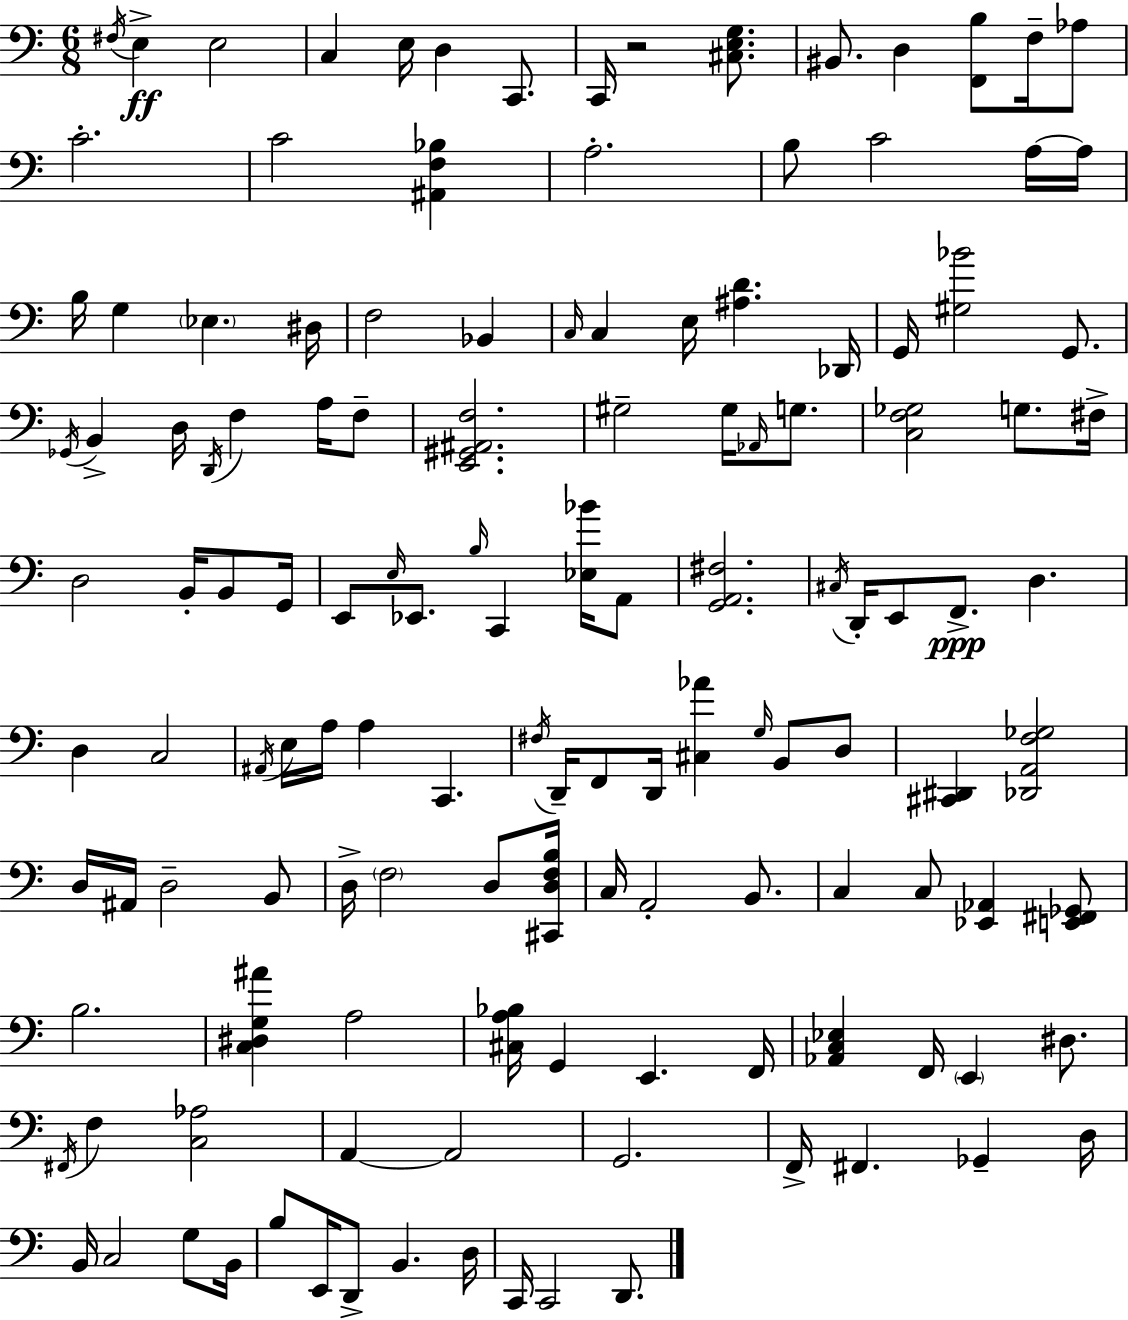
{F#3/s} E3/q E3/h C3/q E3/s D3/q C2/e. C2/s R/h [C#3,E3,G3]/e. B#2/e. D3/q [F2,B3]/e F3/s Ab3/e C4/h. C4/h [A#2,F3,Bb3]/q A3/h. B3/e C4/h A3/s A3/s B3/s G3/q Eb3/q. D#3/s F3/h Bb2/q {C3/s} C3/q E3/s [A#3,D4]/q. Db2/s G2/s [G#3,Bb4]/h G2/e. {Gb2/s} B2/q D3/s {D2/s} F3/q A3/s F3/e [E2,G#2,A#2,F3]/h. G#3/h G#3/s {Ab2/s} G3/e. [C3,F3,Gb3]/h G3/e. F#3/s D3/h B2/s B2/e G2/s E2/e {E3/s} Eb2/e. {B3/s} C2/q [Eb3,Bb4]/s A2/e [G2,A2,F#3]/h. {C#3/s} D2/s E2/e F2/e. D3/q. D3/q C3/h {A#2/s} E3/s A3/s A3/q C2/q. {F#3/s} D2/s F2/e D2/s [C#3,Ab4]/q {G3/s} B2/e D3/e [C#2,D#2]/q [Db2,A2,F3,Gb3]/h D3/s A#2/s D3/h B2/e D3/s F3/h D3/e [C#2,D3,F3,B3]/s C3/s A2/h B2/e. C3/q C3/e [Eb2,Ab2]/q [E2,F#2,Gb2]/e B3/h. [C3,D#3,G3,A#4]/q A3/h [C#3,A3,Bb3]/s G2/q E2/q. F2/s [Ab2,C3,Eb3]/q F2/s E2/q D#3/e. {F#2/s} F3/q [C3,Ab3]/h A2/q A2/h G2/h. F2/s F#2/q. Gb2/q D3/s B2/s C3/h G3/e B2/s B3/e E2/s D2/e B2/q. D3/s C2/s C2/h D2/e.